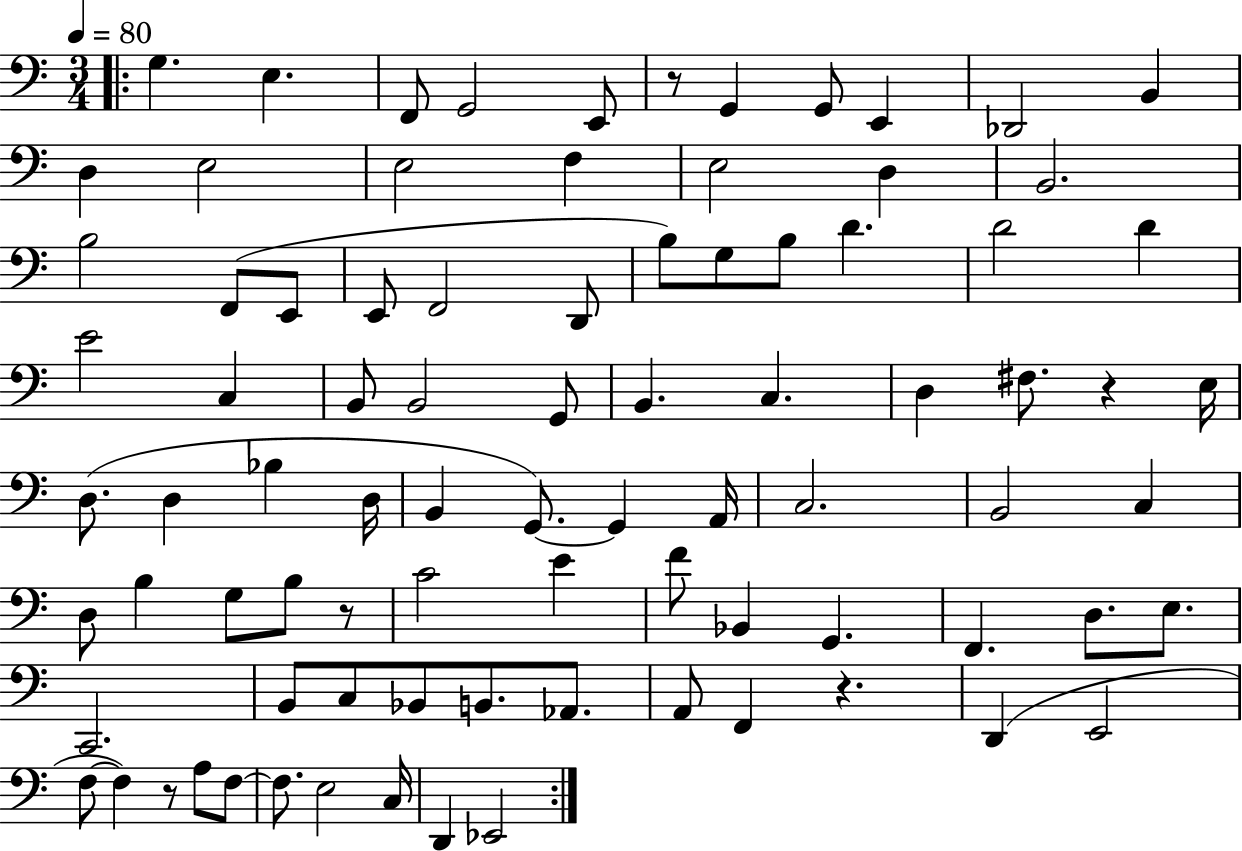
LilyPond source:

{
  \clef bass
  \numericTimeSignature
  \time 3/4
  \key c \major
  \tempo 4 = 80
  \repeat volta 2 { \bar ".|:" g4. e4. | f,8 g,2 e,8 | r8 g,4 g,8 e,4 | des,2 b,4 | \break d4 e2 | e2 f4 | e2 d4 | b,2. | \break b2 f,8( e,8 | e,8 f,2 d,8 | b8) g8 b8 d'4. | d'2 d'4 | \break e'2 c4 | b,8 b,2 g,8 | b,4. c4. | d4 fis8. r4 e16 | \break d8.( d4 bes4 d16 | b,4 g,8.~) g,4 a,16 | c2. | b,2 c4 | \break d8 b4 g8 b8 r8 | c'2 e'4 | f'8 bes,4 g,4. | f,4. d8. e8. | \break c,2. | b,8 c8 bes,8 b,8. aes,8. | a,8 f,4 r4. | d,4( e,2 | \break f8~ f4) r8 a8 f8~ | f8. e2 c16 | d,4 ees,2 | }
}